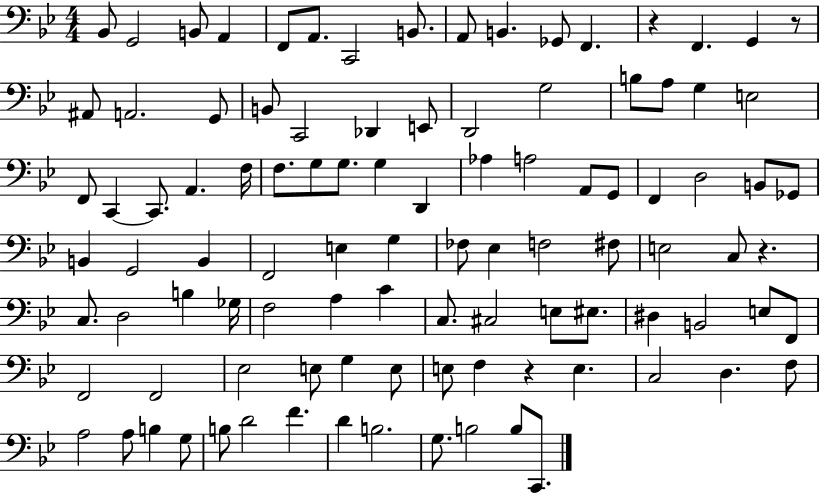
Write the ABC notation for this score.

X:1
T:
M:4/4
L:1/8
K:Bb clef=bass
B,, G,,4 =B,, A,,2 | F,, A,,3/2 C,,4 =B,,3/2 | A,, =B,,3 _G,, F,,3 | z2 F,,3 G,,2 z |
^A,, =A,,6 G,, | =B,, C,,4 _D,,2 =E,, | D,,4 G,4 | =B, A, G,2 =E,4 |
F,, C,,2- C,,3/2 A,,3 F,/2 | F,3/2 G, G,3/2 G,2 D,,2 | _A,2 =A,4 =A,, G,, | F,,2 D,4 =B,, _G,, |
=B,,2 G,,4 =B,,2 | F,,4 =E,2 G,2 | _F, E,2 =F,4 ^F, | =E,4 C, z3 |
C,3/2 D,4 =B,2 _G,/2 | F,4 A,2 C2 | C,3/2 ^C,4 =E, ^E,3/2 | ^D,2 =B,,4 =E, F,, |
F,,4 F,,4 | E,4 =E, G,2 =E, | =E, F,2 z2 =E,3 | C,4 D,3 F, |
A,4 A, =B,2 G, | =B, D4 F3 | D2 =B,6 | G,3/2 =B,4 =B, C,,3/2 |]